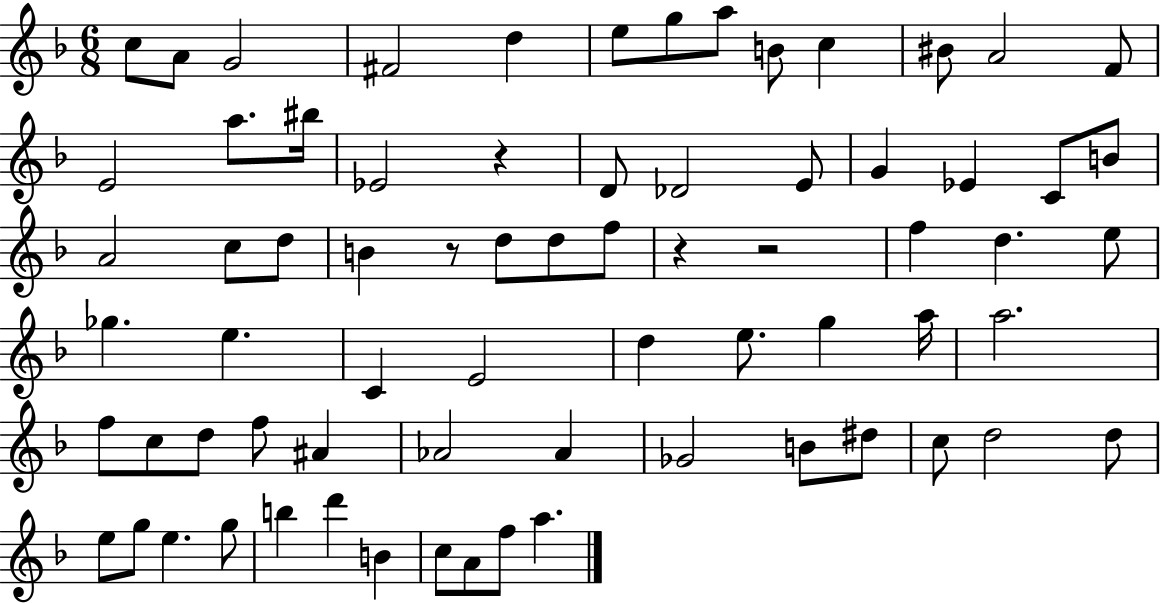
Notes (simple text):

C5/e A4/e G4/h F#4/h D5/q E5/e G5/e A5/e B4/e C5/q B#4/e A4/h F4/e E4/h A5/e. B#5/s Eb4/h R/q D4/e Db4/h E4/e G4/q Eb4/q C4/e B4/e A4/h C5/e D5/e B4/q R/e D5/e D5/e F5/e R/q R/h F5/q D5/q. E5/e Gb5/q. E5/q. C4/q E4/h D5/q E5/e. G5/q A5/s A5/h. F5/e C5/e D5/e F5/e A#4/q Ab4/h Ab4/q Gb4/h B4/e D#5/e C5/e D5/h D5/e E5/e G5/e E5/q. G5/e B5/q D6/q B4/q C5/e A4/e F5/e A5/q.